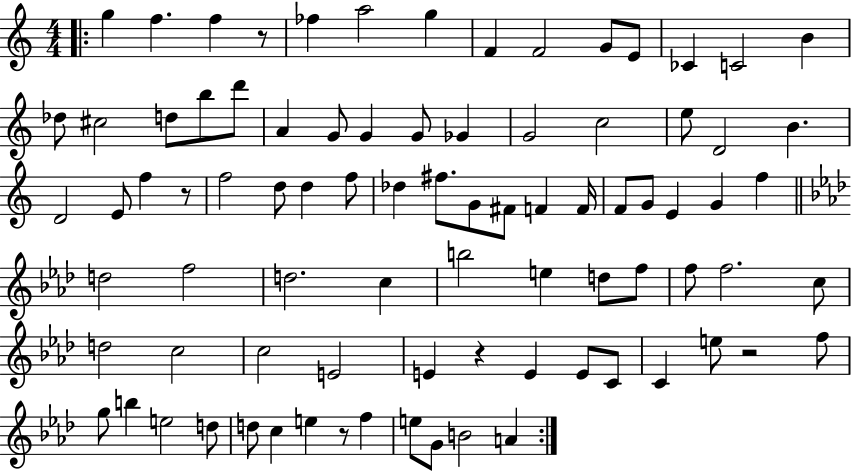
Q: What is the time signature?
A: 4/4